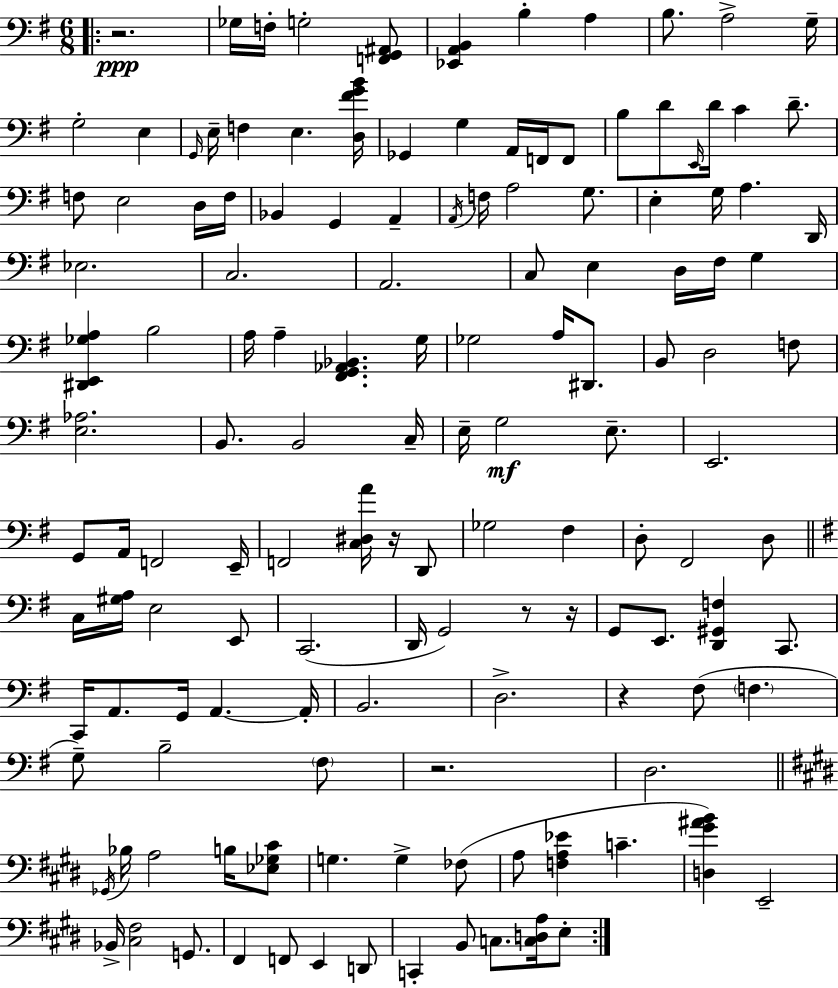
R/h. Gb3/s F3/s G3/h [F2,G2,A#2]/e [Eb2,A2,B2]/q B3/q A3/q B3/e. A3/h G3/s G3/h E3/q {G2/s} E3/s F3/q E3/q. [D3,F#4,G4,B4]/s Gb2/q G3/q A2/s F2/s F2/e B3/e D4/e {E2/s} D4/s C4/q D4/e. F3/e E3/h D3/s F3/s Bb2/q G2/q A2/q {A2/s} F3/s A3/h G3/e. E3/q G3/s A3/q. D2/s Eb3/h. C3/h. A2/h. C3/e E3/q D3/s F#3/s G3/q [D#2,E2,Gb3,A3]/q B3/h A3/s A3/q [F#2,G2,Ab2,Bb2]/q. G3/s Gb3/h A3/s D#2/e. B2/e D3/h F3/e [E3,Ab3]/h. B2/e. B2/h C3/s E3/s G3/h E3/e. E2/h. G2/e A2/s F2/h E2/s F2/h [C3,D#3,A4]/s R/s D2/e Gb3/h F#3/q D3/e F#2/h D3/e C3/s [G#3,A3]/s E3/h E2/e C2/h. D2/s G2/h R/e R/s G2/e E2/e. [D2,G#2,F3]/q C2/e. C2/s A2/e. G2/s A2/q. A2/s B2/h. D3/h. R/q F#3/e F3/q. G3/e B3/h F#3/e R/h. D3/h. {Gb2/s} Bb3/s A3/h B3/s [Eb3,Gb3,C#4]/e G3/q. G3/q Fb3/e A3/e [F3,A3,Eb4]/q C4/q. [D3,G#4,A#4,B4]/q E2/h Bb2/s [C#3,F#3]/h G2/e. F#2/q F2/e E2/q D2/e C2/q B2/e C3/e. [C3,D3,A3]/s E3/e